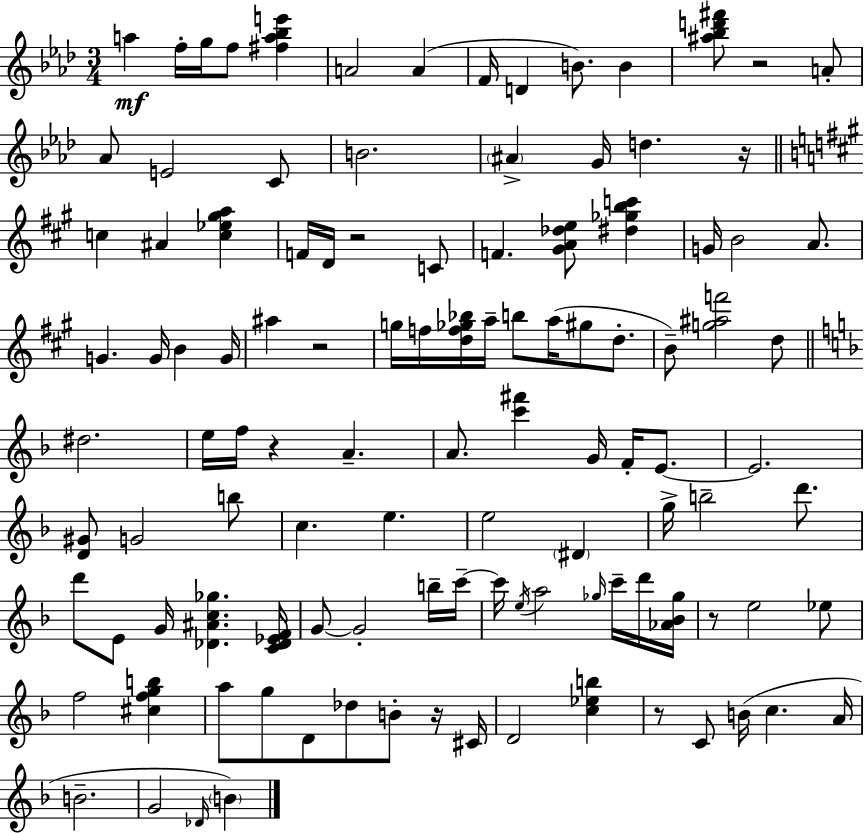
A5/q F5/s G5/s F5/e [F#5,A5,Bb5,E6]/q A4/h A4/q F4/s D4/q B4/e. B4/q [A#5,Bb5,D6,F#6]/e R/h A4/e Ab4/e E4/h C4/e B4/h. A#4/q G4/s D5/q. R/s C5/q A#4/q [C5,Eb5,G#5,A5]/q F4/s D4/s R/h C4/e F4/q. [G#4,A4,Db5,E5]/e [D#5,Gb5,B5,C6]/q G4/s B4/h A4/e. G4/q. G4/s B4/q G4/s A#5/q R/h G5/s F5/s [D5,F5,Gb5,Bb5]/s A5/s B5/e A5/s G#5/e D5/e. B4/e [G5,A#5,F6]/h D5/e D#5/h. E5/s F5/s R/q A4/q. A4/e. [C6,F#6]/q G4/s F4/s E4/e. E4/h. [D4,G#4]/e G4/h B5/e C5/q. E5/q. E5/h D#4/q G5/s B5/h D6/e. D6/e E4/e G4/s [Db4,A#4,C5,Gb5]/q. [C4,Db4,Eb4,F4]/s G4/e G4/h B5/s C6/s C6/s {E5/s} A5/h {Gb5/s} C6/s D6/s [Ab4,Bb4,Gb5]/s R/e E5/h Eb5/e F5/h [C#5,F5,G5,B5]/q A5/e G5/e D4/e Db5/e B4/e R/s C#4/s D4/h [C5,Eb5,B5]/q R/e C4/e B4/s C5/q. A4/s B4/h. G4/h {Db4/s} B4/q